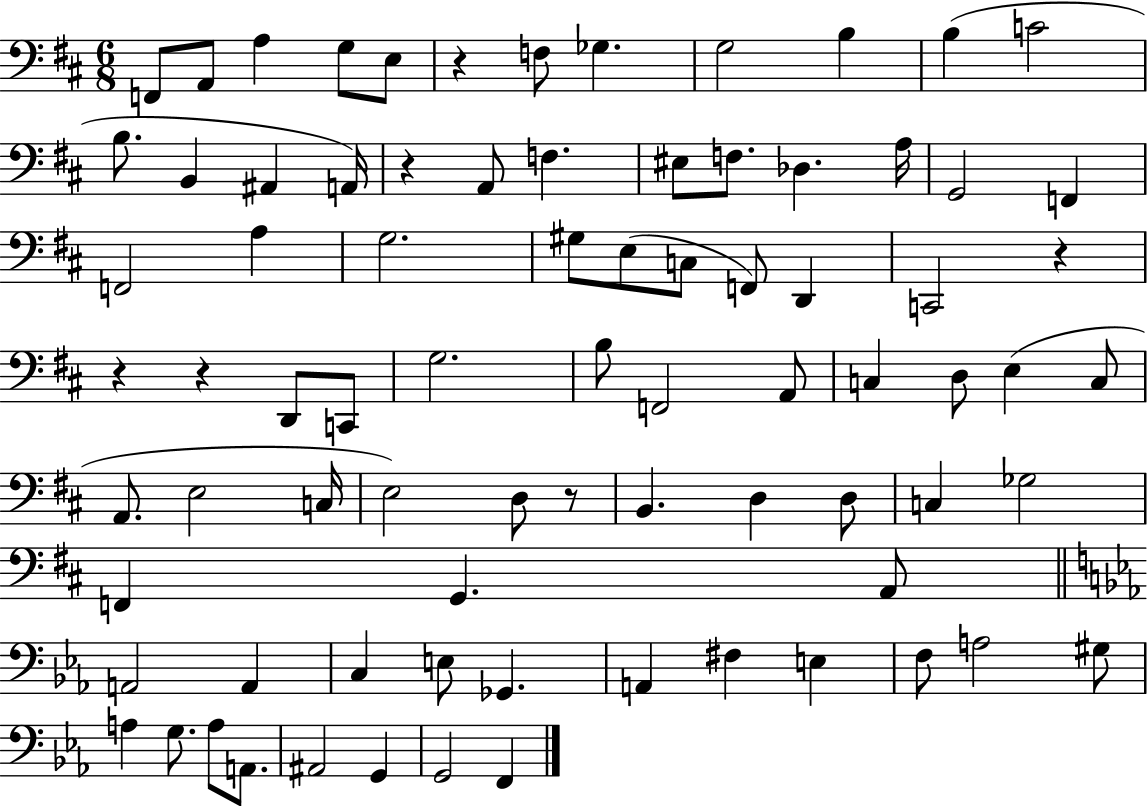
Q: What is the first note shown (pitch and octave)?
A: F2